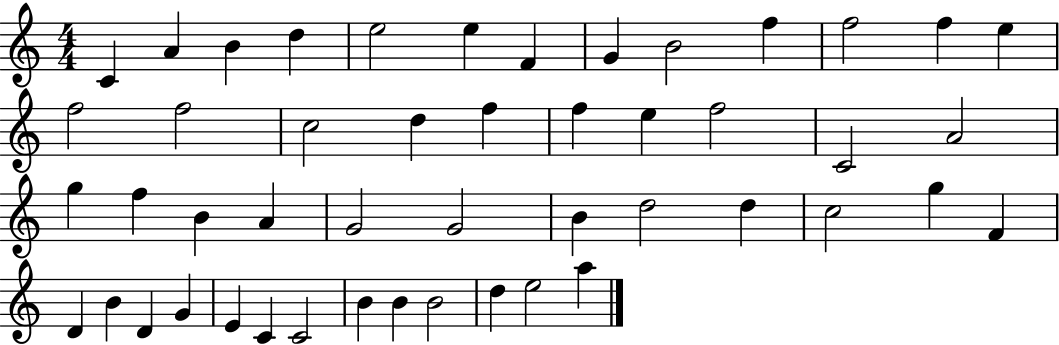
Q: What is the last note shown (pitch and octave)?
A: A5